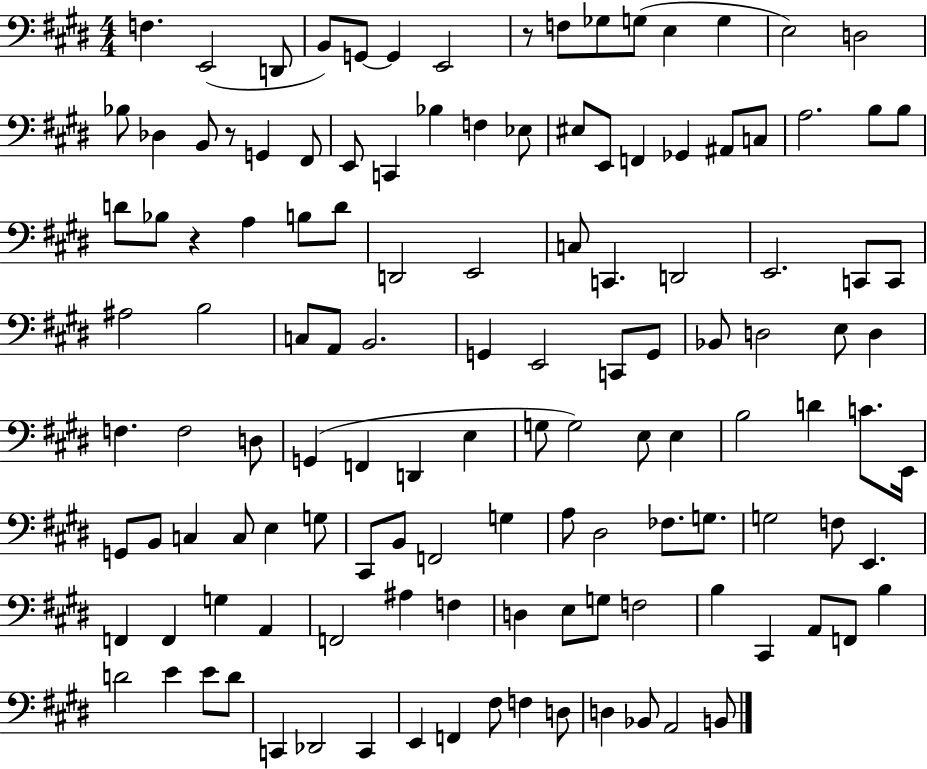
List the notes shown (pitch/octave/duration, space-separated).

F3/q. E2/h D2/e B2/e G2/e G2/q E2/h R/e F3/e Gb3/e G3/e E3/q G3/q E3/h D3/h Bb3/e Db3/q B2/e R/e G2/q F#2/e E2/e C2/q Bb3/q F3/q Eb3/e E#3/e E2/e F2/q Gb2/q A#2/e C3/e A3/h. B3/e B3/e D4/e Bb3/e R/q A3/q B3/e D4/e D2/h E2/h C3/e C2/q. D2/h E2/h. C2/e C2/e A#3/h B3/h C3/e A2/e B2/h. G2/q E2/h C2/e G2/e Bb2/e D3/h E3/e D3/q F3/q. F3/h D3/e G2/q F2/q D2/q E3/q G3/e G3/h E3/e E3/q B3/h D4/q C4/e. E2/s G2/e B2/e C3/q C3/e E3/q G3/e C#2/e B2/e F2/h G3/q A3/e D#3/h Fb3/e. G3/e. G3/h F3/e E2/q. F2/q F2/q G3/q A2/q F2/h A#3/q F3/q D3/q E3/e G3/e F3/h B3/q C#2/q A2/e F2/e B3/q D4/h E4/q E4/e D4/e C2/q Db2/h C2/q E2/q F2/q F#3/e F3/q D3/e D3/q Bb2/e A2/h B2/e